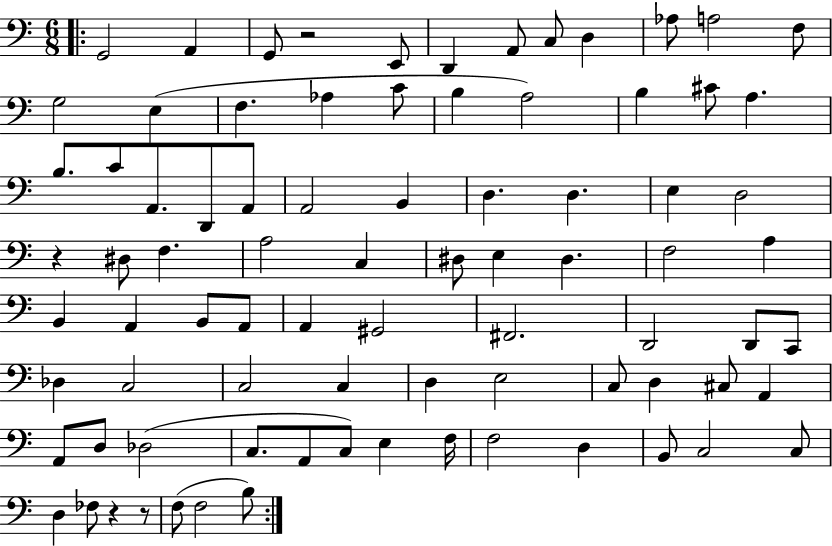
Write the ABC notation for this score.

X:1
T:
M:6/8
L:1/8
K:C clef=bass
|: G,,4 A,,2 | G,, z4 E,, | D,,2 A,, C, D,2 | _A, =A,4 F, |
G,4 (E,2 | F,3 _A,2 C | B,2 A,4) | B,2 ^C A,3 |
B,3/2 C A,,3/2 D,, A,, | A,,4 B,,2 | D,3 D,3 | E,2 D,4 |
z2 ^D, F,3 | A,4 C,2 | ^D, E,2 ^D,3 | F,4 A,2 |
B,,2 A,,2 B,, A,, | A,,2 ^G,,4 | ^F,,6 | D,,4 D,, C,, |
_D,2 C,4 | C,4 C,2 | D,2 E,4 | C, D,2 ^C, A,,2 |
A,, D, (_D,4 | C,3/2 A,, C,) E,2 F,/2 | F,4 D,2 | B,, C,4 C, |
D,2 _F, z2 z | (F, F,4 B,) :|